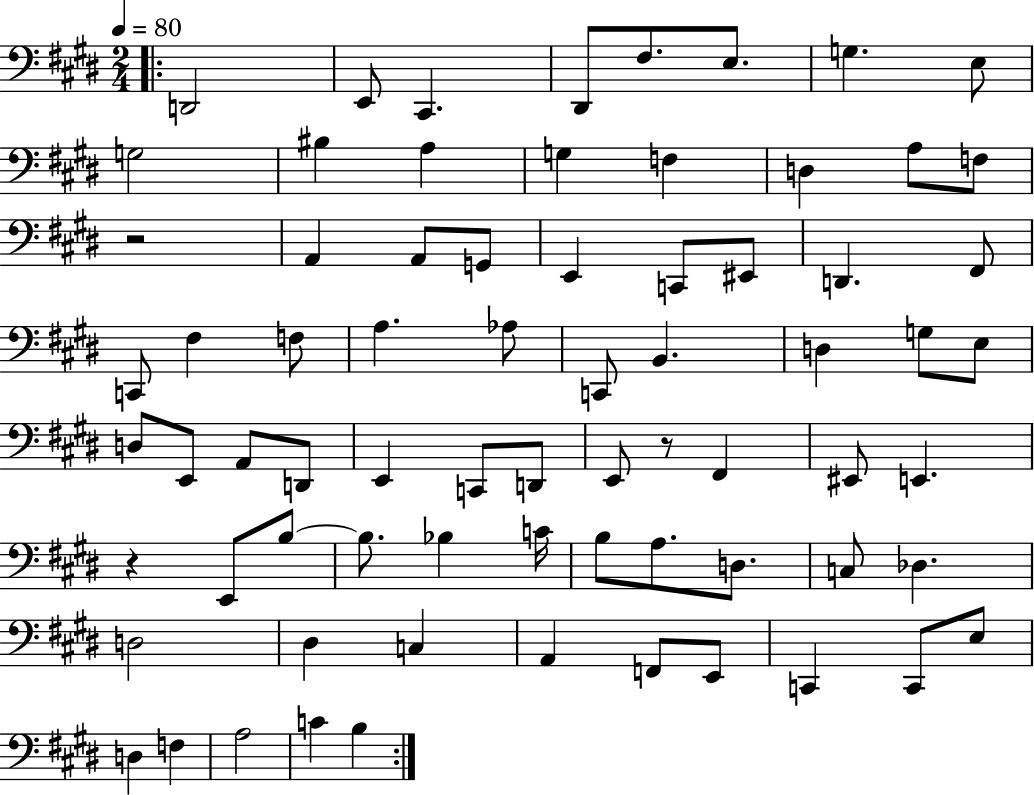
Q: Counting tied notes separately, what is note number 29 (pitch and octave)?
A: Ab3